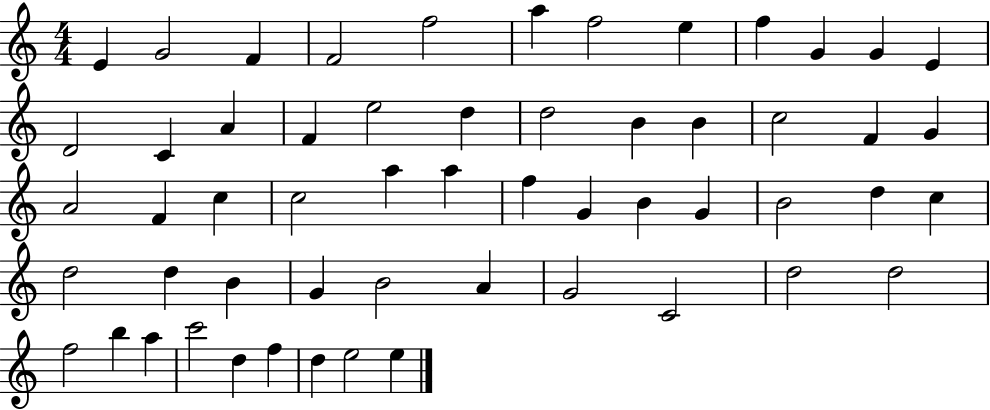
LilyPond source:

{
  \clef treble
  \numericTimeSignature
  \time 4/4
  \key c \major
  e'4 g'2 f'4 | f'2 f''2 | a''4 f''2 e''4 | f''4 g'4 g'4 e'4 | \break d'2 c'4 a'4 | f'4 e''2 d''4 | d''2 b'4 b'4 | c''2 f'4 g'4 | \break a'2 f'4 c''4 | c''2 a''4 a''4 | f''4 g'4 b'4 g'4 | b'2 d''4 c''4 | \break d''2 d''4 b'4 | g'4 b'2 a'4 | g'2 c'2 | d''2 d''2 | \break f''2 b''4 a''4 | c'''2 d''4 f''4 | d''4 e''2 e''4 | \bar "|."
}